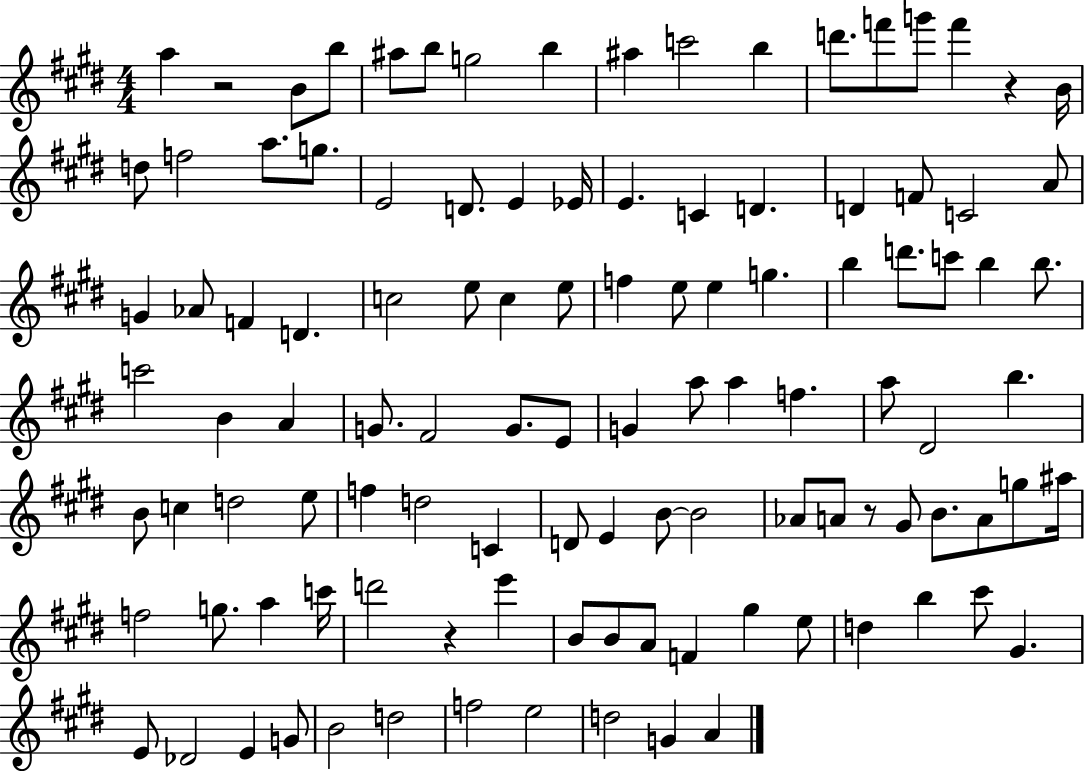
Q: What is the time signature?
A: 4/4